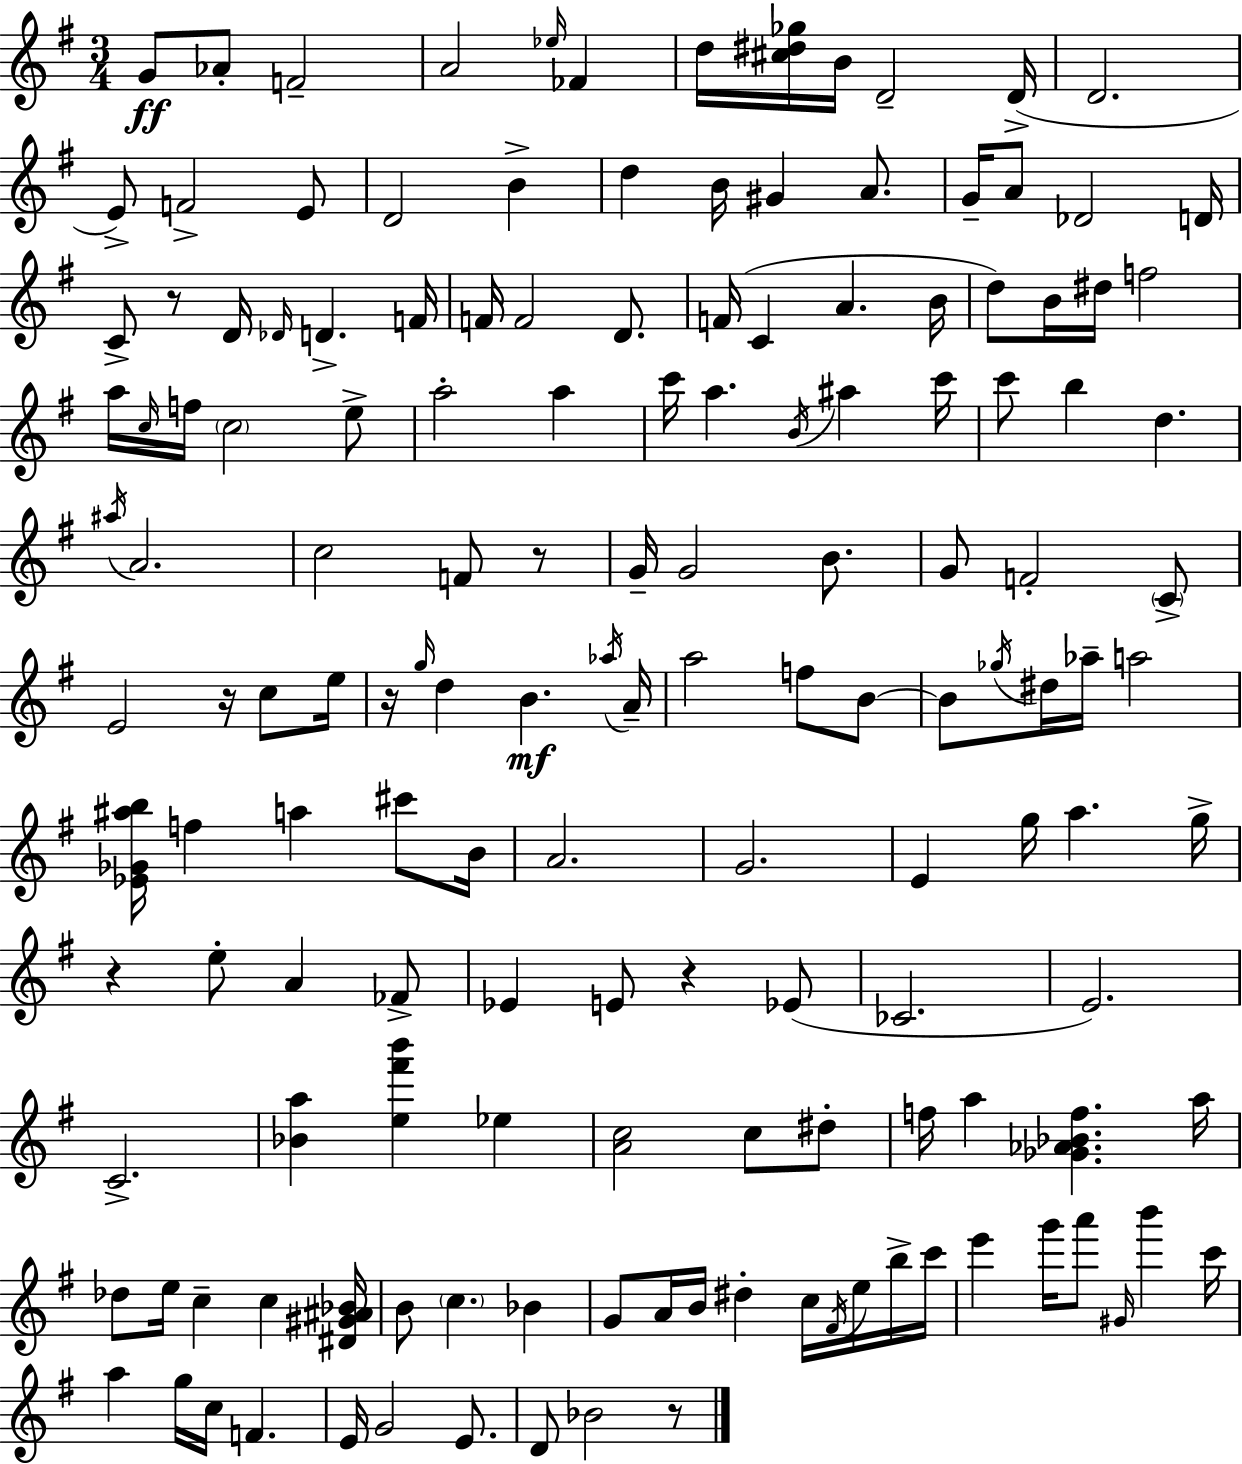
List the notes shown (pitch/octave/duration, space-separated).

G4/e Ab4/e F4/h A4/h {Eb5/s} Fb4/q D5/s [C#5,D#5,Gb5]/s B4/s D4/h D4/s D4/h. E4/e F4/h E4/e D4/h B4/q D5/q B4/s G#4/q A4/e. G4/s A4/e Db4/h D4/s C4/e R/e D4/s {Db4/s} D4/q. F4/s F4/s F4/h D4/e. F4/s C4/q A4/q. B4/s D5/e B4/s D#5/s F5/h A5/s {C5/s} F5/s C5/h E5/e A5/h A5/q C6/s A5/q. {B4/s} A#5/q C6/s C6/e B5/q D5/q. {A#5/s} A4/h. C5/h F4/e R/e G4/s G4/h B4/e. G4/e F4/h C4/e E4/h R/s C5/e E5/s R/s {G5/s} D5/q B4/q. {Ab5/s} A4/s A5/h F5/e B4/e B4/e {Gb5/s} D#5/s Ab5/s A5/h [Eb4,Gb4,A#5,B5]/s F5/q A5/q C#6/e B4/s A4/h. G4/h. E4/q G5/s A5/q. G5/s R/q E5/e A4/q Fb4/e Eb4/q E4/e R/q Eb4/e Cb4/h. E4/h. C4/h. [Bb4,A5]/q [E5,F#6,B6]/q Eb5/q [A4,C5]/h C5/e D#5/e F5/s A5/q [Gb4,Ab4,Bb4,F5]/q. A5/s Db5/e E5/s C5/q C5/q [D#4,G#4,A#4,Bb4]/s B4/e C5/q. Bb4/q G4/e A4/s B4/s D#5/q C5/s {F#4/s} E5/s B5/s C6/s E6/q G6/s A6/e {G#4/s} B6/q C6/s A5/q G5/s C5/s F4/q. E4/s G4/h E4/e. D4/e Bb4/h R/e